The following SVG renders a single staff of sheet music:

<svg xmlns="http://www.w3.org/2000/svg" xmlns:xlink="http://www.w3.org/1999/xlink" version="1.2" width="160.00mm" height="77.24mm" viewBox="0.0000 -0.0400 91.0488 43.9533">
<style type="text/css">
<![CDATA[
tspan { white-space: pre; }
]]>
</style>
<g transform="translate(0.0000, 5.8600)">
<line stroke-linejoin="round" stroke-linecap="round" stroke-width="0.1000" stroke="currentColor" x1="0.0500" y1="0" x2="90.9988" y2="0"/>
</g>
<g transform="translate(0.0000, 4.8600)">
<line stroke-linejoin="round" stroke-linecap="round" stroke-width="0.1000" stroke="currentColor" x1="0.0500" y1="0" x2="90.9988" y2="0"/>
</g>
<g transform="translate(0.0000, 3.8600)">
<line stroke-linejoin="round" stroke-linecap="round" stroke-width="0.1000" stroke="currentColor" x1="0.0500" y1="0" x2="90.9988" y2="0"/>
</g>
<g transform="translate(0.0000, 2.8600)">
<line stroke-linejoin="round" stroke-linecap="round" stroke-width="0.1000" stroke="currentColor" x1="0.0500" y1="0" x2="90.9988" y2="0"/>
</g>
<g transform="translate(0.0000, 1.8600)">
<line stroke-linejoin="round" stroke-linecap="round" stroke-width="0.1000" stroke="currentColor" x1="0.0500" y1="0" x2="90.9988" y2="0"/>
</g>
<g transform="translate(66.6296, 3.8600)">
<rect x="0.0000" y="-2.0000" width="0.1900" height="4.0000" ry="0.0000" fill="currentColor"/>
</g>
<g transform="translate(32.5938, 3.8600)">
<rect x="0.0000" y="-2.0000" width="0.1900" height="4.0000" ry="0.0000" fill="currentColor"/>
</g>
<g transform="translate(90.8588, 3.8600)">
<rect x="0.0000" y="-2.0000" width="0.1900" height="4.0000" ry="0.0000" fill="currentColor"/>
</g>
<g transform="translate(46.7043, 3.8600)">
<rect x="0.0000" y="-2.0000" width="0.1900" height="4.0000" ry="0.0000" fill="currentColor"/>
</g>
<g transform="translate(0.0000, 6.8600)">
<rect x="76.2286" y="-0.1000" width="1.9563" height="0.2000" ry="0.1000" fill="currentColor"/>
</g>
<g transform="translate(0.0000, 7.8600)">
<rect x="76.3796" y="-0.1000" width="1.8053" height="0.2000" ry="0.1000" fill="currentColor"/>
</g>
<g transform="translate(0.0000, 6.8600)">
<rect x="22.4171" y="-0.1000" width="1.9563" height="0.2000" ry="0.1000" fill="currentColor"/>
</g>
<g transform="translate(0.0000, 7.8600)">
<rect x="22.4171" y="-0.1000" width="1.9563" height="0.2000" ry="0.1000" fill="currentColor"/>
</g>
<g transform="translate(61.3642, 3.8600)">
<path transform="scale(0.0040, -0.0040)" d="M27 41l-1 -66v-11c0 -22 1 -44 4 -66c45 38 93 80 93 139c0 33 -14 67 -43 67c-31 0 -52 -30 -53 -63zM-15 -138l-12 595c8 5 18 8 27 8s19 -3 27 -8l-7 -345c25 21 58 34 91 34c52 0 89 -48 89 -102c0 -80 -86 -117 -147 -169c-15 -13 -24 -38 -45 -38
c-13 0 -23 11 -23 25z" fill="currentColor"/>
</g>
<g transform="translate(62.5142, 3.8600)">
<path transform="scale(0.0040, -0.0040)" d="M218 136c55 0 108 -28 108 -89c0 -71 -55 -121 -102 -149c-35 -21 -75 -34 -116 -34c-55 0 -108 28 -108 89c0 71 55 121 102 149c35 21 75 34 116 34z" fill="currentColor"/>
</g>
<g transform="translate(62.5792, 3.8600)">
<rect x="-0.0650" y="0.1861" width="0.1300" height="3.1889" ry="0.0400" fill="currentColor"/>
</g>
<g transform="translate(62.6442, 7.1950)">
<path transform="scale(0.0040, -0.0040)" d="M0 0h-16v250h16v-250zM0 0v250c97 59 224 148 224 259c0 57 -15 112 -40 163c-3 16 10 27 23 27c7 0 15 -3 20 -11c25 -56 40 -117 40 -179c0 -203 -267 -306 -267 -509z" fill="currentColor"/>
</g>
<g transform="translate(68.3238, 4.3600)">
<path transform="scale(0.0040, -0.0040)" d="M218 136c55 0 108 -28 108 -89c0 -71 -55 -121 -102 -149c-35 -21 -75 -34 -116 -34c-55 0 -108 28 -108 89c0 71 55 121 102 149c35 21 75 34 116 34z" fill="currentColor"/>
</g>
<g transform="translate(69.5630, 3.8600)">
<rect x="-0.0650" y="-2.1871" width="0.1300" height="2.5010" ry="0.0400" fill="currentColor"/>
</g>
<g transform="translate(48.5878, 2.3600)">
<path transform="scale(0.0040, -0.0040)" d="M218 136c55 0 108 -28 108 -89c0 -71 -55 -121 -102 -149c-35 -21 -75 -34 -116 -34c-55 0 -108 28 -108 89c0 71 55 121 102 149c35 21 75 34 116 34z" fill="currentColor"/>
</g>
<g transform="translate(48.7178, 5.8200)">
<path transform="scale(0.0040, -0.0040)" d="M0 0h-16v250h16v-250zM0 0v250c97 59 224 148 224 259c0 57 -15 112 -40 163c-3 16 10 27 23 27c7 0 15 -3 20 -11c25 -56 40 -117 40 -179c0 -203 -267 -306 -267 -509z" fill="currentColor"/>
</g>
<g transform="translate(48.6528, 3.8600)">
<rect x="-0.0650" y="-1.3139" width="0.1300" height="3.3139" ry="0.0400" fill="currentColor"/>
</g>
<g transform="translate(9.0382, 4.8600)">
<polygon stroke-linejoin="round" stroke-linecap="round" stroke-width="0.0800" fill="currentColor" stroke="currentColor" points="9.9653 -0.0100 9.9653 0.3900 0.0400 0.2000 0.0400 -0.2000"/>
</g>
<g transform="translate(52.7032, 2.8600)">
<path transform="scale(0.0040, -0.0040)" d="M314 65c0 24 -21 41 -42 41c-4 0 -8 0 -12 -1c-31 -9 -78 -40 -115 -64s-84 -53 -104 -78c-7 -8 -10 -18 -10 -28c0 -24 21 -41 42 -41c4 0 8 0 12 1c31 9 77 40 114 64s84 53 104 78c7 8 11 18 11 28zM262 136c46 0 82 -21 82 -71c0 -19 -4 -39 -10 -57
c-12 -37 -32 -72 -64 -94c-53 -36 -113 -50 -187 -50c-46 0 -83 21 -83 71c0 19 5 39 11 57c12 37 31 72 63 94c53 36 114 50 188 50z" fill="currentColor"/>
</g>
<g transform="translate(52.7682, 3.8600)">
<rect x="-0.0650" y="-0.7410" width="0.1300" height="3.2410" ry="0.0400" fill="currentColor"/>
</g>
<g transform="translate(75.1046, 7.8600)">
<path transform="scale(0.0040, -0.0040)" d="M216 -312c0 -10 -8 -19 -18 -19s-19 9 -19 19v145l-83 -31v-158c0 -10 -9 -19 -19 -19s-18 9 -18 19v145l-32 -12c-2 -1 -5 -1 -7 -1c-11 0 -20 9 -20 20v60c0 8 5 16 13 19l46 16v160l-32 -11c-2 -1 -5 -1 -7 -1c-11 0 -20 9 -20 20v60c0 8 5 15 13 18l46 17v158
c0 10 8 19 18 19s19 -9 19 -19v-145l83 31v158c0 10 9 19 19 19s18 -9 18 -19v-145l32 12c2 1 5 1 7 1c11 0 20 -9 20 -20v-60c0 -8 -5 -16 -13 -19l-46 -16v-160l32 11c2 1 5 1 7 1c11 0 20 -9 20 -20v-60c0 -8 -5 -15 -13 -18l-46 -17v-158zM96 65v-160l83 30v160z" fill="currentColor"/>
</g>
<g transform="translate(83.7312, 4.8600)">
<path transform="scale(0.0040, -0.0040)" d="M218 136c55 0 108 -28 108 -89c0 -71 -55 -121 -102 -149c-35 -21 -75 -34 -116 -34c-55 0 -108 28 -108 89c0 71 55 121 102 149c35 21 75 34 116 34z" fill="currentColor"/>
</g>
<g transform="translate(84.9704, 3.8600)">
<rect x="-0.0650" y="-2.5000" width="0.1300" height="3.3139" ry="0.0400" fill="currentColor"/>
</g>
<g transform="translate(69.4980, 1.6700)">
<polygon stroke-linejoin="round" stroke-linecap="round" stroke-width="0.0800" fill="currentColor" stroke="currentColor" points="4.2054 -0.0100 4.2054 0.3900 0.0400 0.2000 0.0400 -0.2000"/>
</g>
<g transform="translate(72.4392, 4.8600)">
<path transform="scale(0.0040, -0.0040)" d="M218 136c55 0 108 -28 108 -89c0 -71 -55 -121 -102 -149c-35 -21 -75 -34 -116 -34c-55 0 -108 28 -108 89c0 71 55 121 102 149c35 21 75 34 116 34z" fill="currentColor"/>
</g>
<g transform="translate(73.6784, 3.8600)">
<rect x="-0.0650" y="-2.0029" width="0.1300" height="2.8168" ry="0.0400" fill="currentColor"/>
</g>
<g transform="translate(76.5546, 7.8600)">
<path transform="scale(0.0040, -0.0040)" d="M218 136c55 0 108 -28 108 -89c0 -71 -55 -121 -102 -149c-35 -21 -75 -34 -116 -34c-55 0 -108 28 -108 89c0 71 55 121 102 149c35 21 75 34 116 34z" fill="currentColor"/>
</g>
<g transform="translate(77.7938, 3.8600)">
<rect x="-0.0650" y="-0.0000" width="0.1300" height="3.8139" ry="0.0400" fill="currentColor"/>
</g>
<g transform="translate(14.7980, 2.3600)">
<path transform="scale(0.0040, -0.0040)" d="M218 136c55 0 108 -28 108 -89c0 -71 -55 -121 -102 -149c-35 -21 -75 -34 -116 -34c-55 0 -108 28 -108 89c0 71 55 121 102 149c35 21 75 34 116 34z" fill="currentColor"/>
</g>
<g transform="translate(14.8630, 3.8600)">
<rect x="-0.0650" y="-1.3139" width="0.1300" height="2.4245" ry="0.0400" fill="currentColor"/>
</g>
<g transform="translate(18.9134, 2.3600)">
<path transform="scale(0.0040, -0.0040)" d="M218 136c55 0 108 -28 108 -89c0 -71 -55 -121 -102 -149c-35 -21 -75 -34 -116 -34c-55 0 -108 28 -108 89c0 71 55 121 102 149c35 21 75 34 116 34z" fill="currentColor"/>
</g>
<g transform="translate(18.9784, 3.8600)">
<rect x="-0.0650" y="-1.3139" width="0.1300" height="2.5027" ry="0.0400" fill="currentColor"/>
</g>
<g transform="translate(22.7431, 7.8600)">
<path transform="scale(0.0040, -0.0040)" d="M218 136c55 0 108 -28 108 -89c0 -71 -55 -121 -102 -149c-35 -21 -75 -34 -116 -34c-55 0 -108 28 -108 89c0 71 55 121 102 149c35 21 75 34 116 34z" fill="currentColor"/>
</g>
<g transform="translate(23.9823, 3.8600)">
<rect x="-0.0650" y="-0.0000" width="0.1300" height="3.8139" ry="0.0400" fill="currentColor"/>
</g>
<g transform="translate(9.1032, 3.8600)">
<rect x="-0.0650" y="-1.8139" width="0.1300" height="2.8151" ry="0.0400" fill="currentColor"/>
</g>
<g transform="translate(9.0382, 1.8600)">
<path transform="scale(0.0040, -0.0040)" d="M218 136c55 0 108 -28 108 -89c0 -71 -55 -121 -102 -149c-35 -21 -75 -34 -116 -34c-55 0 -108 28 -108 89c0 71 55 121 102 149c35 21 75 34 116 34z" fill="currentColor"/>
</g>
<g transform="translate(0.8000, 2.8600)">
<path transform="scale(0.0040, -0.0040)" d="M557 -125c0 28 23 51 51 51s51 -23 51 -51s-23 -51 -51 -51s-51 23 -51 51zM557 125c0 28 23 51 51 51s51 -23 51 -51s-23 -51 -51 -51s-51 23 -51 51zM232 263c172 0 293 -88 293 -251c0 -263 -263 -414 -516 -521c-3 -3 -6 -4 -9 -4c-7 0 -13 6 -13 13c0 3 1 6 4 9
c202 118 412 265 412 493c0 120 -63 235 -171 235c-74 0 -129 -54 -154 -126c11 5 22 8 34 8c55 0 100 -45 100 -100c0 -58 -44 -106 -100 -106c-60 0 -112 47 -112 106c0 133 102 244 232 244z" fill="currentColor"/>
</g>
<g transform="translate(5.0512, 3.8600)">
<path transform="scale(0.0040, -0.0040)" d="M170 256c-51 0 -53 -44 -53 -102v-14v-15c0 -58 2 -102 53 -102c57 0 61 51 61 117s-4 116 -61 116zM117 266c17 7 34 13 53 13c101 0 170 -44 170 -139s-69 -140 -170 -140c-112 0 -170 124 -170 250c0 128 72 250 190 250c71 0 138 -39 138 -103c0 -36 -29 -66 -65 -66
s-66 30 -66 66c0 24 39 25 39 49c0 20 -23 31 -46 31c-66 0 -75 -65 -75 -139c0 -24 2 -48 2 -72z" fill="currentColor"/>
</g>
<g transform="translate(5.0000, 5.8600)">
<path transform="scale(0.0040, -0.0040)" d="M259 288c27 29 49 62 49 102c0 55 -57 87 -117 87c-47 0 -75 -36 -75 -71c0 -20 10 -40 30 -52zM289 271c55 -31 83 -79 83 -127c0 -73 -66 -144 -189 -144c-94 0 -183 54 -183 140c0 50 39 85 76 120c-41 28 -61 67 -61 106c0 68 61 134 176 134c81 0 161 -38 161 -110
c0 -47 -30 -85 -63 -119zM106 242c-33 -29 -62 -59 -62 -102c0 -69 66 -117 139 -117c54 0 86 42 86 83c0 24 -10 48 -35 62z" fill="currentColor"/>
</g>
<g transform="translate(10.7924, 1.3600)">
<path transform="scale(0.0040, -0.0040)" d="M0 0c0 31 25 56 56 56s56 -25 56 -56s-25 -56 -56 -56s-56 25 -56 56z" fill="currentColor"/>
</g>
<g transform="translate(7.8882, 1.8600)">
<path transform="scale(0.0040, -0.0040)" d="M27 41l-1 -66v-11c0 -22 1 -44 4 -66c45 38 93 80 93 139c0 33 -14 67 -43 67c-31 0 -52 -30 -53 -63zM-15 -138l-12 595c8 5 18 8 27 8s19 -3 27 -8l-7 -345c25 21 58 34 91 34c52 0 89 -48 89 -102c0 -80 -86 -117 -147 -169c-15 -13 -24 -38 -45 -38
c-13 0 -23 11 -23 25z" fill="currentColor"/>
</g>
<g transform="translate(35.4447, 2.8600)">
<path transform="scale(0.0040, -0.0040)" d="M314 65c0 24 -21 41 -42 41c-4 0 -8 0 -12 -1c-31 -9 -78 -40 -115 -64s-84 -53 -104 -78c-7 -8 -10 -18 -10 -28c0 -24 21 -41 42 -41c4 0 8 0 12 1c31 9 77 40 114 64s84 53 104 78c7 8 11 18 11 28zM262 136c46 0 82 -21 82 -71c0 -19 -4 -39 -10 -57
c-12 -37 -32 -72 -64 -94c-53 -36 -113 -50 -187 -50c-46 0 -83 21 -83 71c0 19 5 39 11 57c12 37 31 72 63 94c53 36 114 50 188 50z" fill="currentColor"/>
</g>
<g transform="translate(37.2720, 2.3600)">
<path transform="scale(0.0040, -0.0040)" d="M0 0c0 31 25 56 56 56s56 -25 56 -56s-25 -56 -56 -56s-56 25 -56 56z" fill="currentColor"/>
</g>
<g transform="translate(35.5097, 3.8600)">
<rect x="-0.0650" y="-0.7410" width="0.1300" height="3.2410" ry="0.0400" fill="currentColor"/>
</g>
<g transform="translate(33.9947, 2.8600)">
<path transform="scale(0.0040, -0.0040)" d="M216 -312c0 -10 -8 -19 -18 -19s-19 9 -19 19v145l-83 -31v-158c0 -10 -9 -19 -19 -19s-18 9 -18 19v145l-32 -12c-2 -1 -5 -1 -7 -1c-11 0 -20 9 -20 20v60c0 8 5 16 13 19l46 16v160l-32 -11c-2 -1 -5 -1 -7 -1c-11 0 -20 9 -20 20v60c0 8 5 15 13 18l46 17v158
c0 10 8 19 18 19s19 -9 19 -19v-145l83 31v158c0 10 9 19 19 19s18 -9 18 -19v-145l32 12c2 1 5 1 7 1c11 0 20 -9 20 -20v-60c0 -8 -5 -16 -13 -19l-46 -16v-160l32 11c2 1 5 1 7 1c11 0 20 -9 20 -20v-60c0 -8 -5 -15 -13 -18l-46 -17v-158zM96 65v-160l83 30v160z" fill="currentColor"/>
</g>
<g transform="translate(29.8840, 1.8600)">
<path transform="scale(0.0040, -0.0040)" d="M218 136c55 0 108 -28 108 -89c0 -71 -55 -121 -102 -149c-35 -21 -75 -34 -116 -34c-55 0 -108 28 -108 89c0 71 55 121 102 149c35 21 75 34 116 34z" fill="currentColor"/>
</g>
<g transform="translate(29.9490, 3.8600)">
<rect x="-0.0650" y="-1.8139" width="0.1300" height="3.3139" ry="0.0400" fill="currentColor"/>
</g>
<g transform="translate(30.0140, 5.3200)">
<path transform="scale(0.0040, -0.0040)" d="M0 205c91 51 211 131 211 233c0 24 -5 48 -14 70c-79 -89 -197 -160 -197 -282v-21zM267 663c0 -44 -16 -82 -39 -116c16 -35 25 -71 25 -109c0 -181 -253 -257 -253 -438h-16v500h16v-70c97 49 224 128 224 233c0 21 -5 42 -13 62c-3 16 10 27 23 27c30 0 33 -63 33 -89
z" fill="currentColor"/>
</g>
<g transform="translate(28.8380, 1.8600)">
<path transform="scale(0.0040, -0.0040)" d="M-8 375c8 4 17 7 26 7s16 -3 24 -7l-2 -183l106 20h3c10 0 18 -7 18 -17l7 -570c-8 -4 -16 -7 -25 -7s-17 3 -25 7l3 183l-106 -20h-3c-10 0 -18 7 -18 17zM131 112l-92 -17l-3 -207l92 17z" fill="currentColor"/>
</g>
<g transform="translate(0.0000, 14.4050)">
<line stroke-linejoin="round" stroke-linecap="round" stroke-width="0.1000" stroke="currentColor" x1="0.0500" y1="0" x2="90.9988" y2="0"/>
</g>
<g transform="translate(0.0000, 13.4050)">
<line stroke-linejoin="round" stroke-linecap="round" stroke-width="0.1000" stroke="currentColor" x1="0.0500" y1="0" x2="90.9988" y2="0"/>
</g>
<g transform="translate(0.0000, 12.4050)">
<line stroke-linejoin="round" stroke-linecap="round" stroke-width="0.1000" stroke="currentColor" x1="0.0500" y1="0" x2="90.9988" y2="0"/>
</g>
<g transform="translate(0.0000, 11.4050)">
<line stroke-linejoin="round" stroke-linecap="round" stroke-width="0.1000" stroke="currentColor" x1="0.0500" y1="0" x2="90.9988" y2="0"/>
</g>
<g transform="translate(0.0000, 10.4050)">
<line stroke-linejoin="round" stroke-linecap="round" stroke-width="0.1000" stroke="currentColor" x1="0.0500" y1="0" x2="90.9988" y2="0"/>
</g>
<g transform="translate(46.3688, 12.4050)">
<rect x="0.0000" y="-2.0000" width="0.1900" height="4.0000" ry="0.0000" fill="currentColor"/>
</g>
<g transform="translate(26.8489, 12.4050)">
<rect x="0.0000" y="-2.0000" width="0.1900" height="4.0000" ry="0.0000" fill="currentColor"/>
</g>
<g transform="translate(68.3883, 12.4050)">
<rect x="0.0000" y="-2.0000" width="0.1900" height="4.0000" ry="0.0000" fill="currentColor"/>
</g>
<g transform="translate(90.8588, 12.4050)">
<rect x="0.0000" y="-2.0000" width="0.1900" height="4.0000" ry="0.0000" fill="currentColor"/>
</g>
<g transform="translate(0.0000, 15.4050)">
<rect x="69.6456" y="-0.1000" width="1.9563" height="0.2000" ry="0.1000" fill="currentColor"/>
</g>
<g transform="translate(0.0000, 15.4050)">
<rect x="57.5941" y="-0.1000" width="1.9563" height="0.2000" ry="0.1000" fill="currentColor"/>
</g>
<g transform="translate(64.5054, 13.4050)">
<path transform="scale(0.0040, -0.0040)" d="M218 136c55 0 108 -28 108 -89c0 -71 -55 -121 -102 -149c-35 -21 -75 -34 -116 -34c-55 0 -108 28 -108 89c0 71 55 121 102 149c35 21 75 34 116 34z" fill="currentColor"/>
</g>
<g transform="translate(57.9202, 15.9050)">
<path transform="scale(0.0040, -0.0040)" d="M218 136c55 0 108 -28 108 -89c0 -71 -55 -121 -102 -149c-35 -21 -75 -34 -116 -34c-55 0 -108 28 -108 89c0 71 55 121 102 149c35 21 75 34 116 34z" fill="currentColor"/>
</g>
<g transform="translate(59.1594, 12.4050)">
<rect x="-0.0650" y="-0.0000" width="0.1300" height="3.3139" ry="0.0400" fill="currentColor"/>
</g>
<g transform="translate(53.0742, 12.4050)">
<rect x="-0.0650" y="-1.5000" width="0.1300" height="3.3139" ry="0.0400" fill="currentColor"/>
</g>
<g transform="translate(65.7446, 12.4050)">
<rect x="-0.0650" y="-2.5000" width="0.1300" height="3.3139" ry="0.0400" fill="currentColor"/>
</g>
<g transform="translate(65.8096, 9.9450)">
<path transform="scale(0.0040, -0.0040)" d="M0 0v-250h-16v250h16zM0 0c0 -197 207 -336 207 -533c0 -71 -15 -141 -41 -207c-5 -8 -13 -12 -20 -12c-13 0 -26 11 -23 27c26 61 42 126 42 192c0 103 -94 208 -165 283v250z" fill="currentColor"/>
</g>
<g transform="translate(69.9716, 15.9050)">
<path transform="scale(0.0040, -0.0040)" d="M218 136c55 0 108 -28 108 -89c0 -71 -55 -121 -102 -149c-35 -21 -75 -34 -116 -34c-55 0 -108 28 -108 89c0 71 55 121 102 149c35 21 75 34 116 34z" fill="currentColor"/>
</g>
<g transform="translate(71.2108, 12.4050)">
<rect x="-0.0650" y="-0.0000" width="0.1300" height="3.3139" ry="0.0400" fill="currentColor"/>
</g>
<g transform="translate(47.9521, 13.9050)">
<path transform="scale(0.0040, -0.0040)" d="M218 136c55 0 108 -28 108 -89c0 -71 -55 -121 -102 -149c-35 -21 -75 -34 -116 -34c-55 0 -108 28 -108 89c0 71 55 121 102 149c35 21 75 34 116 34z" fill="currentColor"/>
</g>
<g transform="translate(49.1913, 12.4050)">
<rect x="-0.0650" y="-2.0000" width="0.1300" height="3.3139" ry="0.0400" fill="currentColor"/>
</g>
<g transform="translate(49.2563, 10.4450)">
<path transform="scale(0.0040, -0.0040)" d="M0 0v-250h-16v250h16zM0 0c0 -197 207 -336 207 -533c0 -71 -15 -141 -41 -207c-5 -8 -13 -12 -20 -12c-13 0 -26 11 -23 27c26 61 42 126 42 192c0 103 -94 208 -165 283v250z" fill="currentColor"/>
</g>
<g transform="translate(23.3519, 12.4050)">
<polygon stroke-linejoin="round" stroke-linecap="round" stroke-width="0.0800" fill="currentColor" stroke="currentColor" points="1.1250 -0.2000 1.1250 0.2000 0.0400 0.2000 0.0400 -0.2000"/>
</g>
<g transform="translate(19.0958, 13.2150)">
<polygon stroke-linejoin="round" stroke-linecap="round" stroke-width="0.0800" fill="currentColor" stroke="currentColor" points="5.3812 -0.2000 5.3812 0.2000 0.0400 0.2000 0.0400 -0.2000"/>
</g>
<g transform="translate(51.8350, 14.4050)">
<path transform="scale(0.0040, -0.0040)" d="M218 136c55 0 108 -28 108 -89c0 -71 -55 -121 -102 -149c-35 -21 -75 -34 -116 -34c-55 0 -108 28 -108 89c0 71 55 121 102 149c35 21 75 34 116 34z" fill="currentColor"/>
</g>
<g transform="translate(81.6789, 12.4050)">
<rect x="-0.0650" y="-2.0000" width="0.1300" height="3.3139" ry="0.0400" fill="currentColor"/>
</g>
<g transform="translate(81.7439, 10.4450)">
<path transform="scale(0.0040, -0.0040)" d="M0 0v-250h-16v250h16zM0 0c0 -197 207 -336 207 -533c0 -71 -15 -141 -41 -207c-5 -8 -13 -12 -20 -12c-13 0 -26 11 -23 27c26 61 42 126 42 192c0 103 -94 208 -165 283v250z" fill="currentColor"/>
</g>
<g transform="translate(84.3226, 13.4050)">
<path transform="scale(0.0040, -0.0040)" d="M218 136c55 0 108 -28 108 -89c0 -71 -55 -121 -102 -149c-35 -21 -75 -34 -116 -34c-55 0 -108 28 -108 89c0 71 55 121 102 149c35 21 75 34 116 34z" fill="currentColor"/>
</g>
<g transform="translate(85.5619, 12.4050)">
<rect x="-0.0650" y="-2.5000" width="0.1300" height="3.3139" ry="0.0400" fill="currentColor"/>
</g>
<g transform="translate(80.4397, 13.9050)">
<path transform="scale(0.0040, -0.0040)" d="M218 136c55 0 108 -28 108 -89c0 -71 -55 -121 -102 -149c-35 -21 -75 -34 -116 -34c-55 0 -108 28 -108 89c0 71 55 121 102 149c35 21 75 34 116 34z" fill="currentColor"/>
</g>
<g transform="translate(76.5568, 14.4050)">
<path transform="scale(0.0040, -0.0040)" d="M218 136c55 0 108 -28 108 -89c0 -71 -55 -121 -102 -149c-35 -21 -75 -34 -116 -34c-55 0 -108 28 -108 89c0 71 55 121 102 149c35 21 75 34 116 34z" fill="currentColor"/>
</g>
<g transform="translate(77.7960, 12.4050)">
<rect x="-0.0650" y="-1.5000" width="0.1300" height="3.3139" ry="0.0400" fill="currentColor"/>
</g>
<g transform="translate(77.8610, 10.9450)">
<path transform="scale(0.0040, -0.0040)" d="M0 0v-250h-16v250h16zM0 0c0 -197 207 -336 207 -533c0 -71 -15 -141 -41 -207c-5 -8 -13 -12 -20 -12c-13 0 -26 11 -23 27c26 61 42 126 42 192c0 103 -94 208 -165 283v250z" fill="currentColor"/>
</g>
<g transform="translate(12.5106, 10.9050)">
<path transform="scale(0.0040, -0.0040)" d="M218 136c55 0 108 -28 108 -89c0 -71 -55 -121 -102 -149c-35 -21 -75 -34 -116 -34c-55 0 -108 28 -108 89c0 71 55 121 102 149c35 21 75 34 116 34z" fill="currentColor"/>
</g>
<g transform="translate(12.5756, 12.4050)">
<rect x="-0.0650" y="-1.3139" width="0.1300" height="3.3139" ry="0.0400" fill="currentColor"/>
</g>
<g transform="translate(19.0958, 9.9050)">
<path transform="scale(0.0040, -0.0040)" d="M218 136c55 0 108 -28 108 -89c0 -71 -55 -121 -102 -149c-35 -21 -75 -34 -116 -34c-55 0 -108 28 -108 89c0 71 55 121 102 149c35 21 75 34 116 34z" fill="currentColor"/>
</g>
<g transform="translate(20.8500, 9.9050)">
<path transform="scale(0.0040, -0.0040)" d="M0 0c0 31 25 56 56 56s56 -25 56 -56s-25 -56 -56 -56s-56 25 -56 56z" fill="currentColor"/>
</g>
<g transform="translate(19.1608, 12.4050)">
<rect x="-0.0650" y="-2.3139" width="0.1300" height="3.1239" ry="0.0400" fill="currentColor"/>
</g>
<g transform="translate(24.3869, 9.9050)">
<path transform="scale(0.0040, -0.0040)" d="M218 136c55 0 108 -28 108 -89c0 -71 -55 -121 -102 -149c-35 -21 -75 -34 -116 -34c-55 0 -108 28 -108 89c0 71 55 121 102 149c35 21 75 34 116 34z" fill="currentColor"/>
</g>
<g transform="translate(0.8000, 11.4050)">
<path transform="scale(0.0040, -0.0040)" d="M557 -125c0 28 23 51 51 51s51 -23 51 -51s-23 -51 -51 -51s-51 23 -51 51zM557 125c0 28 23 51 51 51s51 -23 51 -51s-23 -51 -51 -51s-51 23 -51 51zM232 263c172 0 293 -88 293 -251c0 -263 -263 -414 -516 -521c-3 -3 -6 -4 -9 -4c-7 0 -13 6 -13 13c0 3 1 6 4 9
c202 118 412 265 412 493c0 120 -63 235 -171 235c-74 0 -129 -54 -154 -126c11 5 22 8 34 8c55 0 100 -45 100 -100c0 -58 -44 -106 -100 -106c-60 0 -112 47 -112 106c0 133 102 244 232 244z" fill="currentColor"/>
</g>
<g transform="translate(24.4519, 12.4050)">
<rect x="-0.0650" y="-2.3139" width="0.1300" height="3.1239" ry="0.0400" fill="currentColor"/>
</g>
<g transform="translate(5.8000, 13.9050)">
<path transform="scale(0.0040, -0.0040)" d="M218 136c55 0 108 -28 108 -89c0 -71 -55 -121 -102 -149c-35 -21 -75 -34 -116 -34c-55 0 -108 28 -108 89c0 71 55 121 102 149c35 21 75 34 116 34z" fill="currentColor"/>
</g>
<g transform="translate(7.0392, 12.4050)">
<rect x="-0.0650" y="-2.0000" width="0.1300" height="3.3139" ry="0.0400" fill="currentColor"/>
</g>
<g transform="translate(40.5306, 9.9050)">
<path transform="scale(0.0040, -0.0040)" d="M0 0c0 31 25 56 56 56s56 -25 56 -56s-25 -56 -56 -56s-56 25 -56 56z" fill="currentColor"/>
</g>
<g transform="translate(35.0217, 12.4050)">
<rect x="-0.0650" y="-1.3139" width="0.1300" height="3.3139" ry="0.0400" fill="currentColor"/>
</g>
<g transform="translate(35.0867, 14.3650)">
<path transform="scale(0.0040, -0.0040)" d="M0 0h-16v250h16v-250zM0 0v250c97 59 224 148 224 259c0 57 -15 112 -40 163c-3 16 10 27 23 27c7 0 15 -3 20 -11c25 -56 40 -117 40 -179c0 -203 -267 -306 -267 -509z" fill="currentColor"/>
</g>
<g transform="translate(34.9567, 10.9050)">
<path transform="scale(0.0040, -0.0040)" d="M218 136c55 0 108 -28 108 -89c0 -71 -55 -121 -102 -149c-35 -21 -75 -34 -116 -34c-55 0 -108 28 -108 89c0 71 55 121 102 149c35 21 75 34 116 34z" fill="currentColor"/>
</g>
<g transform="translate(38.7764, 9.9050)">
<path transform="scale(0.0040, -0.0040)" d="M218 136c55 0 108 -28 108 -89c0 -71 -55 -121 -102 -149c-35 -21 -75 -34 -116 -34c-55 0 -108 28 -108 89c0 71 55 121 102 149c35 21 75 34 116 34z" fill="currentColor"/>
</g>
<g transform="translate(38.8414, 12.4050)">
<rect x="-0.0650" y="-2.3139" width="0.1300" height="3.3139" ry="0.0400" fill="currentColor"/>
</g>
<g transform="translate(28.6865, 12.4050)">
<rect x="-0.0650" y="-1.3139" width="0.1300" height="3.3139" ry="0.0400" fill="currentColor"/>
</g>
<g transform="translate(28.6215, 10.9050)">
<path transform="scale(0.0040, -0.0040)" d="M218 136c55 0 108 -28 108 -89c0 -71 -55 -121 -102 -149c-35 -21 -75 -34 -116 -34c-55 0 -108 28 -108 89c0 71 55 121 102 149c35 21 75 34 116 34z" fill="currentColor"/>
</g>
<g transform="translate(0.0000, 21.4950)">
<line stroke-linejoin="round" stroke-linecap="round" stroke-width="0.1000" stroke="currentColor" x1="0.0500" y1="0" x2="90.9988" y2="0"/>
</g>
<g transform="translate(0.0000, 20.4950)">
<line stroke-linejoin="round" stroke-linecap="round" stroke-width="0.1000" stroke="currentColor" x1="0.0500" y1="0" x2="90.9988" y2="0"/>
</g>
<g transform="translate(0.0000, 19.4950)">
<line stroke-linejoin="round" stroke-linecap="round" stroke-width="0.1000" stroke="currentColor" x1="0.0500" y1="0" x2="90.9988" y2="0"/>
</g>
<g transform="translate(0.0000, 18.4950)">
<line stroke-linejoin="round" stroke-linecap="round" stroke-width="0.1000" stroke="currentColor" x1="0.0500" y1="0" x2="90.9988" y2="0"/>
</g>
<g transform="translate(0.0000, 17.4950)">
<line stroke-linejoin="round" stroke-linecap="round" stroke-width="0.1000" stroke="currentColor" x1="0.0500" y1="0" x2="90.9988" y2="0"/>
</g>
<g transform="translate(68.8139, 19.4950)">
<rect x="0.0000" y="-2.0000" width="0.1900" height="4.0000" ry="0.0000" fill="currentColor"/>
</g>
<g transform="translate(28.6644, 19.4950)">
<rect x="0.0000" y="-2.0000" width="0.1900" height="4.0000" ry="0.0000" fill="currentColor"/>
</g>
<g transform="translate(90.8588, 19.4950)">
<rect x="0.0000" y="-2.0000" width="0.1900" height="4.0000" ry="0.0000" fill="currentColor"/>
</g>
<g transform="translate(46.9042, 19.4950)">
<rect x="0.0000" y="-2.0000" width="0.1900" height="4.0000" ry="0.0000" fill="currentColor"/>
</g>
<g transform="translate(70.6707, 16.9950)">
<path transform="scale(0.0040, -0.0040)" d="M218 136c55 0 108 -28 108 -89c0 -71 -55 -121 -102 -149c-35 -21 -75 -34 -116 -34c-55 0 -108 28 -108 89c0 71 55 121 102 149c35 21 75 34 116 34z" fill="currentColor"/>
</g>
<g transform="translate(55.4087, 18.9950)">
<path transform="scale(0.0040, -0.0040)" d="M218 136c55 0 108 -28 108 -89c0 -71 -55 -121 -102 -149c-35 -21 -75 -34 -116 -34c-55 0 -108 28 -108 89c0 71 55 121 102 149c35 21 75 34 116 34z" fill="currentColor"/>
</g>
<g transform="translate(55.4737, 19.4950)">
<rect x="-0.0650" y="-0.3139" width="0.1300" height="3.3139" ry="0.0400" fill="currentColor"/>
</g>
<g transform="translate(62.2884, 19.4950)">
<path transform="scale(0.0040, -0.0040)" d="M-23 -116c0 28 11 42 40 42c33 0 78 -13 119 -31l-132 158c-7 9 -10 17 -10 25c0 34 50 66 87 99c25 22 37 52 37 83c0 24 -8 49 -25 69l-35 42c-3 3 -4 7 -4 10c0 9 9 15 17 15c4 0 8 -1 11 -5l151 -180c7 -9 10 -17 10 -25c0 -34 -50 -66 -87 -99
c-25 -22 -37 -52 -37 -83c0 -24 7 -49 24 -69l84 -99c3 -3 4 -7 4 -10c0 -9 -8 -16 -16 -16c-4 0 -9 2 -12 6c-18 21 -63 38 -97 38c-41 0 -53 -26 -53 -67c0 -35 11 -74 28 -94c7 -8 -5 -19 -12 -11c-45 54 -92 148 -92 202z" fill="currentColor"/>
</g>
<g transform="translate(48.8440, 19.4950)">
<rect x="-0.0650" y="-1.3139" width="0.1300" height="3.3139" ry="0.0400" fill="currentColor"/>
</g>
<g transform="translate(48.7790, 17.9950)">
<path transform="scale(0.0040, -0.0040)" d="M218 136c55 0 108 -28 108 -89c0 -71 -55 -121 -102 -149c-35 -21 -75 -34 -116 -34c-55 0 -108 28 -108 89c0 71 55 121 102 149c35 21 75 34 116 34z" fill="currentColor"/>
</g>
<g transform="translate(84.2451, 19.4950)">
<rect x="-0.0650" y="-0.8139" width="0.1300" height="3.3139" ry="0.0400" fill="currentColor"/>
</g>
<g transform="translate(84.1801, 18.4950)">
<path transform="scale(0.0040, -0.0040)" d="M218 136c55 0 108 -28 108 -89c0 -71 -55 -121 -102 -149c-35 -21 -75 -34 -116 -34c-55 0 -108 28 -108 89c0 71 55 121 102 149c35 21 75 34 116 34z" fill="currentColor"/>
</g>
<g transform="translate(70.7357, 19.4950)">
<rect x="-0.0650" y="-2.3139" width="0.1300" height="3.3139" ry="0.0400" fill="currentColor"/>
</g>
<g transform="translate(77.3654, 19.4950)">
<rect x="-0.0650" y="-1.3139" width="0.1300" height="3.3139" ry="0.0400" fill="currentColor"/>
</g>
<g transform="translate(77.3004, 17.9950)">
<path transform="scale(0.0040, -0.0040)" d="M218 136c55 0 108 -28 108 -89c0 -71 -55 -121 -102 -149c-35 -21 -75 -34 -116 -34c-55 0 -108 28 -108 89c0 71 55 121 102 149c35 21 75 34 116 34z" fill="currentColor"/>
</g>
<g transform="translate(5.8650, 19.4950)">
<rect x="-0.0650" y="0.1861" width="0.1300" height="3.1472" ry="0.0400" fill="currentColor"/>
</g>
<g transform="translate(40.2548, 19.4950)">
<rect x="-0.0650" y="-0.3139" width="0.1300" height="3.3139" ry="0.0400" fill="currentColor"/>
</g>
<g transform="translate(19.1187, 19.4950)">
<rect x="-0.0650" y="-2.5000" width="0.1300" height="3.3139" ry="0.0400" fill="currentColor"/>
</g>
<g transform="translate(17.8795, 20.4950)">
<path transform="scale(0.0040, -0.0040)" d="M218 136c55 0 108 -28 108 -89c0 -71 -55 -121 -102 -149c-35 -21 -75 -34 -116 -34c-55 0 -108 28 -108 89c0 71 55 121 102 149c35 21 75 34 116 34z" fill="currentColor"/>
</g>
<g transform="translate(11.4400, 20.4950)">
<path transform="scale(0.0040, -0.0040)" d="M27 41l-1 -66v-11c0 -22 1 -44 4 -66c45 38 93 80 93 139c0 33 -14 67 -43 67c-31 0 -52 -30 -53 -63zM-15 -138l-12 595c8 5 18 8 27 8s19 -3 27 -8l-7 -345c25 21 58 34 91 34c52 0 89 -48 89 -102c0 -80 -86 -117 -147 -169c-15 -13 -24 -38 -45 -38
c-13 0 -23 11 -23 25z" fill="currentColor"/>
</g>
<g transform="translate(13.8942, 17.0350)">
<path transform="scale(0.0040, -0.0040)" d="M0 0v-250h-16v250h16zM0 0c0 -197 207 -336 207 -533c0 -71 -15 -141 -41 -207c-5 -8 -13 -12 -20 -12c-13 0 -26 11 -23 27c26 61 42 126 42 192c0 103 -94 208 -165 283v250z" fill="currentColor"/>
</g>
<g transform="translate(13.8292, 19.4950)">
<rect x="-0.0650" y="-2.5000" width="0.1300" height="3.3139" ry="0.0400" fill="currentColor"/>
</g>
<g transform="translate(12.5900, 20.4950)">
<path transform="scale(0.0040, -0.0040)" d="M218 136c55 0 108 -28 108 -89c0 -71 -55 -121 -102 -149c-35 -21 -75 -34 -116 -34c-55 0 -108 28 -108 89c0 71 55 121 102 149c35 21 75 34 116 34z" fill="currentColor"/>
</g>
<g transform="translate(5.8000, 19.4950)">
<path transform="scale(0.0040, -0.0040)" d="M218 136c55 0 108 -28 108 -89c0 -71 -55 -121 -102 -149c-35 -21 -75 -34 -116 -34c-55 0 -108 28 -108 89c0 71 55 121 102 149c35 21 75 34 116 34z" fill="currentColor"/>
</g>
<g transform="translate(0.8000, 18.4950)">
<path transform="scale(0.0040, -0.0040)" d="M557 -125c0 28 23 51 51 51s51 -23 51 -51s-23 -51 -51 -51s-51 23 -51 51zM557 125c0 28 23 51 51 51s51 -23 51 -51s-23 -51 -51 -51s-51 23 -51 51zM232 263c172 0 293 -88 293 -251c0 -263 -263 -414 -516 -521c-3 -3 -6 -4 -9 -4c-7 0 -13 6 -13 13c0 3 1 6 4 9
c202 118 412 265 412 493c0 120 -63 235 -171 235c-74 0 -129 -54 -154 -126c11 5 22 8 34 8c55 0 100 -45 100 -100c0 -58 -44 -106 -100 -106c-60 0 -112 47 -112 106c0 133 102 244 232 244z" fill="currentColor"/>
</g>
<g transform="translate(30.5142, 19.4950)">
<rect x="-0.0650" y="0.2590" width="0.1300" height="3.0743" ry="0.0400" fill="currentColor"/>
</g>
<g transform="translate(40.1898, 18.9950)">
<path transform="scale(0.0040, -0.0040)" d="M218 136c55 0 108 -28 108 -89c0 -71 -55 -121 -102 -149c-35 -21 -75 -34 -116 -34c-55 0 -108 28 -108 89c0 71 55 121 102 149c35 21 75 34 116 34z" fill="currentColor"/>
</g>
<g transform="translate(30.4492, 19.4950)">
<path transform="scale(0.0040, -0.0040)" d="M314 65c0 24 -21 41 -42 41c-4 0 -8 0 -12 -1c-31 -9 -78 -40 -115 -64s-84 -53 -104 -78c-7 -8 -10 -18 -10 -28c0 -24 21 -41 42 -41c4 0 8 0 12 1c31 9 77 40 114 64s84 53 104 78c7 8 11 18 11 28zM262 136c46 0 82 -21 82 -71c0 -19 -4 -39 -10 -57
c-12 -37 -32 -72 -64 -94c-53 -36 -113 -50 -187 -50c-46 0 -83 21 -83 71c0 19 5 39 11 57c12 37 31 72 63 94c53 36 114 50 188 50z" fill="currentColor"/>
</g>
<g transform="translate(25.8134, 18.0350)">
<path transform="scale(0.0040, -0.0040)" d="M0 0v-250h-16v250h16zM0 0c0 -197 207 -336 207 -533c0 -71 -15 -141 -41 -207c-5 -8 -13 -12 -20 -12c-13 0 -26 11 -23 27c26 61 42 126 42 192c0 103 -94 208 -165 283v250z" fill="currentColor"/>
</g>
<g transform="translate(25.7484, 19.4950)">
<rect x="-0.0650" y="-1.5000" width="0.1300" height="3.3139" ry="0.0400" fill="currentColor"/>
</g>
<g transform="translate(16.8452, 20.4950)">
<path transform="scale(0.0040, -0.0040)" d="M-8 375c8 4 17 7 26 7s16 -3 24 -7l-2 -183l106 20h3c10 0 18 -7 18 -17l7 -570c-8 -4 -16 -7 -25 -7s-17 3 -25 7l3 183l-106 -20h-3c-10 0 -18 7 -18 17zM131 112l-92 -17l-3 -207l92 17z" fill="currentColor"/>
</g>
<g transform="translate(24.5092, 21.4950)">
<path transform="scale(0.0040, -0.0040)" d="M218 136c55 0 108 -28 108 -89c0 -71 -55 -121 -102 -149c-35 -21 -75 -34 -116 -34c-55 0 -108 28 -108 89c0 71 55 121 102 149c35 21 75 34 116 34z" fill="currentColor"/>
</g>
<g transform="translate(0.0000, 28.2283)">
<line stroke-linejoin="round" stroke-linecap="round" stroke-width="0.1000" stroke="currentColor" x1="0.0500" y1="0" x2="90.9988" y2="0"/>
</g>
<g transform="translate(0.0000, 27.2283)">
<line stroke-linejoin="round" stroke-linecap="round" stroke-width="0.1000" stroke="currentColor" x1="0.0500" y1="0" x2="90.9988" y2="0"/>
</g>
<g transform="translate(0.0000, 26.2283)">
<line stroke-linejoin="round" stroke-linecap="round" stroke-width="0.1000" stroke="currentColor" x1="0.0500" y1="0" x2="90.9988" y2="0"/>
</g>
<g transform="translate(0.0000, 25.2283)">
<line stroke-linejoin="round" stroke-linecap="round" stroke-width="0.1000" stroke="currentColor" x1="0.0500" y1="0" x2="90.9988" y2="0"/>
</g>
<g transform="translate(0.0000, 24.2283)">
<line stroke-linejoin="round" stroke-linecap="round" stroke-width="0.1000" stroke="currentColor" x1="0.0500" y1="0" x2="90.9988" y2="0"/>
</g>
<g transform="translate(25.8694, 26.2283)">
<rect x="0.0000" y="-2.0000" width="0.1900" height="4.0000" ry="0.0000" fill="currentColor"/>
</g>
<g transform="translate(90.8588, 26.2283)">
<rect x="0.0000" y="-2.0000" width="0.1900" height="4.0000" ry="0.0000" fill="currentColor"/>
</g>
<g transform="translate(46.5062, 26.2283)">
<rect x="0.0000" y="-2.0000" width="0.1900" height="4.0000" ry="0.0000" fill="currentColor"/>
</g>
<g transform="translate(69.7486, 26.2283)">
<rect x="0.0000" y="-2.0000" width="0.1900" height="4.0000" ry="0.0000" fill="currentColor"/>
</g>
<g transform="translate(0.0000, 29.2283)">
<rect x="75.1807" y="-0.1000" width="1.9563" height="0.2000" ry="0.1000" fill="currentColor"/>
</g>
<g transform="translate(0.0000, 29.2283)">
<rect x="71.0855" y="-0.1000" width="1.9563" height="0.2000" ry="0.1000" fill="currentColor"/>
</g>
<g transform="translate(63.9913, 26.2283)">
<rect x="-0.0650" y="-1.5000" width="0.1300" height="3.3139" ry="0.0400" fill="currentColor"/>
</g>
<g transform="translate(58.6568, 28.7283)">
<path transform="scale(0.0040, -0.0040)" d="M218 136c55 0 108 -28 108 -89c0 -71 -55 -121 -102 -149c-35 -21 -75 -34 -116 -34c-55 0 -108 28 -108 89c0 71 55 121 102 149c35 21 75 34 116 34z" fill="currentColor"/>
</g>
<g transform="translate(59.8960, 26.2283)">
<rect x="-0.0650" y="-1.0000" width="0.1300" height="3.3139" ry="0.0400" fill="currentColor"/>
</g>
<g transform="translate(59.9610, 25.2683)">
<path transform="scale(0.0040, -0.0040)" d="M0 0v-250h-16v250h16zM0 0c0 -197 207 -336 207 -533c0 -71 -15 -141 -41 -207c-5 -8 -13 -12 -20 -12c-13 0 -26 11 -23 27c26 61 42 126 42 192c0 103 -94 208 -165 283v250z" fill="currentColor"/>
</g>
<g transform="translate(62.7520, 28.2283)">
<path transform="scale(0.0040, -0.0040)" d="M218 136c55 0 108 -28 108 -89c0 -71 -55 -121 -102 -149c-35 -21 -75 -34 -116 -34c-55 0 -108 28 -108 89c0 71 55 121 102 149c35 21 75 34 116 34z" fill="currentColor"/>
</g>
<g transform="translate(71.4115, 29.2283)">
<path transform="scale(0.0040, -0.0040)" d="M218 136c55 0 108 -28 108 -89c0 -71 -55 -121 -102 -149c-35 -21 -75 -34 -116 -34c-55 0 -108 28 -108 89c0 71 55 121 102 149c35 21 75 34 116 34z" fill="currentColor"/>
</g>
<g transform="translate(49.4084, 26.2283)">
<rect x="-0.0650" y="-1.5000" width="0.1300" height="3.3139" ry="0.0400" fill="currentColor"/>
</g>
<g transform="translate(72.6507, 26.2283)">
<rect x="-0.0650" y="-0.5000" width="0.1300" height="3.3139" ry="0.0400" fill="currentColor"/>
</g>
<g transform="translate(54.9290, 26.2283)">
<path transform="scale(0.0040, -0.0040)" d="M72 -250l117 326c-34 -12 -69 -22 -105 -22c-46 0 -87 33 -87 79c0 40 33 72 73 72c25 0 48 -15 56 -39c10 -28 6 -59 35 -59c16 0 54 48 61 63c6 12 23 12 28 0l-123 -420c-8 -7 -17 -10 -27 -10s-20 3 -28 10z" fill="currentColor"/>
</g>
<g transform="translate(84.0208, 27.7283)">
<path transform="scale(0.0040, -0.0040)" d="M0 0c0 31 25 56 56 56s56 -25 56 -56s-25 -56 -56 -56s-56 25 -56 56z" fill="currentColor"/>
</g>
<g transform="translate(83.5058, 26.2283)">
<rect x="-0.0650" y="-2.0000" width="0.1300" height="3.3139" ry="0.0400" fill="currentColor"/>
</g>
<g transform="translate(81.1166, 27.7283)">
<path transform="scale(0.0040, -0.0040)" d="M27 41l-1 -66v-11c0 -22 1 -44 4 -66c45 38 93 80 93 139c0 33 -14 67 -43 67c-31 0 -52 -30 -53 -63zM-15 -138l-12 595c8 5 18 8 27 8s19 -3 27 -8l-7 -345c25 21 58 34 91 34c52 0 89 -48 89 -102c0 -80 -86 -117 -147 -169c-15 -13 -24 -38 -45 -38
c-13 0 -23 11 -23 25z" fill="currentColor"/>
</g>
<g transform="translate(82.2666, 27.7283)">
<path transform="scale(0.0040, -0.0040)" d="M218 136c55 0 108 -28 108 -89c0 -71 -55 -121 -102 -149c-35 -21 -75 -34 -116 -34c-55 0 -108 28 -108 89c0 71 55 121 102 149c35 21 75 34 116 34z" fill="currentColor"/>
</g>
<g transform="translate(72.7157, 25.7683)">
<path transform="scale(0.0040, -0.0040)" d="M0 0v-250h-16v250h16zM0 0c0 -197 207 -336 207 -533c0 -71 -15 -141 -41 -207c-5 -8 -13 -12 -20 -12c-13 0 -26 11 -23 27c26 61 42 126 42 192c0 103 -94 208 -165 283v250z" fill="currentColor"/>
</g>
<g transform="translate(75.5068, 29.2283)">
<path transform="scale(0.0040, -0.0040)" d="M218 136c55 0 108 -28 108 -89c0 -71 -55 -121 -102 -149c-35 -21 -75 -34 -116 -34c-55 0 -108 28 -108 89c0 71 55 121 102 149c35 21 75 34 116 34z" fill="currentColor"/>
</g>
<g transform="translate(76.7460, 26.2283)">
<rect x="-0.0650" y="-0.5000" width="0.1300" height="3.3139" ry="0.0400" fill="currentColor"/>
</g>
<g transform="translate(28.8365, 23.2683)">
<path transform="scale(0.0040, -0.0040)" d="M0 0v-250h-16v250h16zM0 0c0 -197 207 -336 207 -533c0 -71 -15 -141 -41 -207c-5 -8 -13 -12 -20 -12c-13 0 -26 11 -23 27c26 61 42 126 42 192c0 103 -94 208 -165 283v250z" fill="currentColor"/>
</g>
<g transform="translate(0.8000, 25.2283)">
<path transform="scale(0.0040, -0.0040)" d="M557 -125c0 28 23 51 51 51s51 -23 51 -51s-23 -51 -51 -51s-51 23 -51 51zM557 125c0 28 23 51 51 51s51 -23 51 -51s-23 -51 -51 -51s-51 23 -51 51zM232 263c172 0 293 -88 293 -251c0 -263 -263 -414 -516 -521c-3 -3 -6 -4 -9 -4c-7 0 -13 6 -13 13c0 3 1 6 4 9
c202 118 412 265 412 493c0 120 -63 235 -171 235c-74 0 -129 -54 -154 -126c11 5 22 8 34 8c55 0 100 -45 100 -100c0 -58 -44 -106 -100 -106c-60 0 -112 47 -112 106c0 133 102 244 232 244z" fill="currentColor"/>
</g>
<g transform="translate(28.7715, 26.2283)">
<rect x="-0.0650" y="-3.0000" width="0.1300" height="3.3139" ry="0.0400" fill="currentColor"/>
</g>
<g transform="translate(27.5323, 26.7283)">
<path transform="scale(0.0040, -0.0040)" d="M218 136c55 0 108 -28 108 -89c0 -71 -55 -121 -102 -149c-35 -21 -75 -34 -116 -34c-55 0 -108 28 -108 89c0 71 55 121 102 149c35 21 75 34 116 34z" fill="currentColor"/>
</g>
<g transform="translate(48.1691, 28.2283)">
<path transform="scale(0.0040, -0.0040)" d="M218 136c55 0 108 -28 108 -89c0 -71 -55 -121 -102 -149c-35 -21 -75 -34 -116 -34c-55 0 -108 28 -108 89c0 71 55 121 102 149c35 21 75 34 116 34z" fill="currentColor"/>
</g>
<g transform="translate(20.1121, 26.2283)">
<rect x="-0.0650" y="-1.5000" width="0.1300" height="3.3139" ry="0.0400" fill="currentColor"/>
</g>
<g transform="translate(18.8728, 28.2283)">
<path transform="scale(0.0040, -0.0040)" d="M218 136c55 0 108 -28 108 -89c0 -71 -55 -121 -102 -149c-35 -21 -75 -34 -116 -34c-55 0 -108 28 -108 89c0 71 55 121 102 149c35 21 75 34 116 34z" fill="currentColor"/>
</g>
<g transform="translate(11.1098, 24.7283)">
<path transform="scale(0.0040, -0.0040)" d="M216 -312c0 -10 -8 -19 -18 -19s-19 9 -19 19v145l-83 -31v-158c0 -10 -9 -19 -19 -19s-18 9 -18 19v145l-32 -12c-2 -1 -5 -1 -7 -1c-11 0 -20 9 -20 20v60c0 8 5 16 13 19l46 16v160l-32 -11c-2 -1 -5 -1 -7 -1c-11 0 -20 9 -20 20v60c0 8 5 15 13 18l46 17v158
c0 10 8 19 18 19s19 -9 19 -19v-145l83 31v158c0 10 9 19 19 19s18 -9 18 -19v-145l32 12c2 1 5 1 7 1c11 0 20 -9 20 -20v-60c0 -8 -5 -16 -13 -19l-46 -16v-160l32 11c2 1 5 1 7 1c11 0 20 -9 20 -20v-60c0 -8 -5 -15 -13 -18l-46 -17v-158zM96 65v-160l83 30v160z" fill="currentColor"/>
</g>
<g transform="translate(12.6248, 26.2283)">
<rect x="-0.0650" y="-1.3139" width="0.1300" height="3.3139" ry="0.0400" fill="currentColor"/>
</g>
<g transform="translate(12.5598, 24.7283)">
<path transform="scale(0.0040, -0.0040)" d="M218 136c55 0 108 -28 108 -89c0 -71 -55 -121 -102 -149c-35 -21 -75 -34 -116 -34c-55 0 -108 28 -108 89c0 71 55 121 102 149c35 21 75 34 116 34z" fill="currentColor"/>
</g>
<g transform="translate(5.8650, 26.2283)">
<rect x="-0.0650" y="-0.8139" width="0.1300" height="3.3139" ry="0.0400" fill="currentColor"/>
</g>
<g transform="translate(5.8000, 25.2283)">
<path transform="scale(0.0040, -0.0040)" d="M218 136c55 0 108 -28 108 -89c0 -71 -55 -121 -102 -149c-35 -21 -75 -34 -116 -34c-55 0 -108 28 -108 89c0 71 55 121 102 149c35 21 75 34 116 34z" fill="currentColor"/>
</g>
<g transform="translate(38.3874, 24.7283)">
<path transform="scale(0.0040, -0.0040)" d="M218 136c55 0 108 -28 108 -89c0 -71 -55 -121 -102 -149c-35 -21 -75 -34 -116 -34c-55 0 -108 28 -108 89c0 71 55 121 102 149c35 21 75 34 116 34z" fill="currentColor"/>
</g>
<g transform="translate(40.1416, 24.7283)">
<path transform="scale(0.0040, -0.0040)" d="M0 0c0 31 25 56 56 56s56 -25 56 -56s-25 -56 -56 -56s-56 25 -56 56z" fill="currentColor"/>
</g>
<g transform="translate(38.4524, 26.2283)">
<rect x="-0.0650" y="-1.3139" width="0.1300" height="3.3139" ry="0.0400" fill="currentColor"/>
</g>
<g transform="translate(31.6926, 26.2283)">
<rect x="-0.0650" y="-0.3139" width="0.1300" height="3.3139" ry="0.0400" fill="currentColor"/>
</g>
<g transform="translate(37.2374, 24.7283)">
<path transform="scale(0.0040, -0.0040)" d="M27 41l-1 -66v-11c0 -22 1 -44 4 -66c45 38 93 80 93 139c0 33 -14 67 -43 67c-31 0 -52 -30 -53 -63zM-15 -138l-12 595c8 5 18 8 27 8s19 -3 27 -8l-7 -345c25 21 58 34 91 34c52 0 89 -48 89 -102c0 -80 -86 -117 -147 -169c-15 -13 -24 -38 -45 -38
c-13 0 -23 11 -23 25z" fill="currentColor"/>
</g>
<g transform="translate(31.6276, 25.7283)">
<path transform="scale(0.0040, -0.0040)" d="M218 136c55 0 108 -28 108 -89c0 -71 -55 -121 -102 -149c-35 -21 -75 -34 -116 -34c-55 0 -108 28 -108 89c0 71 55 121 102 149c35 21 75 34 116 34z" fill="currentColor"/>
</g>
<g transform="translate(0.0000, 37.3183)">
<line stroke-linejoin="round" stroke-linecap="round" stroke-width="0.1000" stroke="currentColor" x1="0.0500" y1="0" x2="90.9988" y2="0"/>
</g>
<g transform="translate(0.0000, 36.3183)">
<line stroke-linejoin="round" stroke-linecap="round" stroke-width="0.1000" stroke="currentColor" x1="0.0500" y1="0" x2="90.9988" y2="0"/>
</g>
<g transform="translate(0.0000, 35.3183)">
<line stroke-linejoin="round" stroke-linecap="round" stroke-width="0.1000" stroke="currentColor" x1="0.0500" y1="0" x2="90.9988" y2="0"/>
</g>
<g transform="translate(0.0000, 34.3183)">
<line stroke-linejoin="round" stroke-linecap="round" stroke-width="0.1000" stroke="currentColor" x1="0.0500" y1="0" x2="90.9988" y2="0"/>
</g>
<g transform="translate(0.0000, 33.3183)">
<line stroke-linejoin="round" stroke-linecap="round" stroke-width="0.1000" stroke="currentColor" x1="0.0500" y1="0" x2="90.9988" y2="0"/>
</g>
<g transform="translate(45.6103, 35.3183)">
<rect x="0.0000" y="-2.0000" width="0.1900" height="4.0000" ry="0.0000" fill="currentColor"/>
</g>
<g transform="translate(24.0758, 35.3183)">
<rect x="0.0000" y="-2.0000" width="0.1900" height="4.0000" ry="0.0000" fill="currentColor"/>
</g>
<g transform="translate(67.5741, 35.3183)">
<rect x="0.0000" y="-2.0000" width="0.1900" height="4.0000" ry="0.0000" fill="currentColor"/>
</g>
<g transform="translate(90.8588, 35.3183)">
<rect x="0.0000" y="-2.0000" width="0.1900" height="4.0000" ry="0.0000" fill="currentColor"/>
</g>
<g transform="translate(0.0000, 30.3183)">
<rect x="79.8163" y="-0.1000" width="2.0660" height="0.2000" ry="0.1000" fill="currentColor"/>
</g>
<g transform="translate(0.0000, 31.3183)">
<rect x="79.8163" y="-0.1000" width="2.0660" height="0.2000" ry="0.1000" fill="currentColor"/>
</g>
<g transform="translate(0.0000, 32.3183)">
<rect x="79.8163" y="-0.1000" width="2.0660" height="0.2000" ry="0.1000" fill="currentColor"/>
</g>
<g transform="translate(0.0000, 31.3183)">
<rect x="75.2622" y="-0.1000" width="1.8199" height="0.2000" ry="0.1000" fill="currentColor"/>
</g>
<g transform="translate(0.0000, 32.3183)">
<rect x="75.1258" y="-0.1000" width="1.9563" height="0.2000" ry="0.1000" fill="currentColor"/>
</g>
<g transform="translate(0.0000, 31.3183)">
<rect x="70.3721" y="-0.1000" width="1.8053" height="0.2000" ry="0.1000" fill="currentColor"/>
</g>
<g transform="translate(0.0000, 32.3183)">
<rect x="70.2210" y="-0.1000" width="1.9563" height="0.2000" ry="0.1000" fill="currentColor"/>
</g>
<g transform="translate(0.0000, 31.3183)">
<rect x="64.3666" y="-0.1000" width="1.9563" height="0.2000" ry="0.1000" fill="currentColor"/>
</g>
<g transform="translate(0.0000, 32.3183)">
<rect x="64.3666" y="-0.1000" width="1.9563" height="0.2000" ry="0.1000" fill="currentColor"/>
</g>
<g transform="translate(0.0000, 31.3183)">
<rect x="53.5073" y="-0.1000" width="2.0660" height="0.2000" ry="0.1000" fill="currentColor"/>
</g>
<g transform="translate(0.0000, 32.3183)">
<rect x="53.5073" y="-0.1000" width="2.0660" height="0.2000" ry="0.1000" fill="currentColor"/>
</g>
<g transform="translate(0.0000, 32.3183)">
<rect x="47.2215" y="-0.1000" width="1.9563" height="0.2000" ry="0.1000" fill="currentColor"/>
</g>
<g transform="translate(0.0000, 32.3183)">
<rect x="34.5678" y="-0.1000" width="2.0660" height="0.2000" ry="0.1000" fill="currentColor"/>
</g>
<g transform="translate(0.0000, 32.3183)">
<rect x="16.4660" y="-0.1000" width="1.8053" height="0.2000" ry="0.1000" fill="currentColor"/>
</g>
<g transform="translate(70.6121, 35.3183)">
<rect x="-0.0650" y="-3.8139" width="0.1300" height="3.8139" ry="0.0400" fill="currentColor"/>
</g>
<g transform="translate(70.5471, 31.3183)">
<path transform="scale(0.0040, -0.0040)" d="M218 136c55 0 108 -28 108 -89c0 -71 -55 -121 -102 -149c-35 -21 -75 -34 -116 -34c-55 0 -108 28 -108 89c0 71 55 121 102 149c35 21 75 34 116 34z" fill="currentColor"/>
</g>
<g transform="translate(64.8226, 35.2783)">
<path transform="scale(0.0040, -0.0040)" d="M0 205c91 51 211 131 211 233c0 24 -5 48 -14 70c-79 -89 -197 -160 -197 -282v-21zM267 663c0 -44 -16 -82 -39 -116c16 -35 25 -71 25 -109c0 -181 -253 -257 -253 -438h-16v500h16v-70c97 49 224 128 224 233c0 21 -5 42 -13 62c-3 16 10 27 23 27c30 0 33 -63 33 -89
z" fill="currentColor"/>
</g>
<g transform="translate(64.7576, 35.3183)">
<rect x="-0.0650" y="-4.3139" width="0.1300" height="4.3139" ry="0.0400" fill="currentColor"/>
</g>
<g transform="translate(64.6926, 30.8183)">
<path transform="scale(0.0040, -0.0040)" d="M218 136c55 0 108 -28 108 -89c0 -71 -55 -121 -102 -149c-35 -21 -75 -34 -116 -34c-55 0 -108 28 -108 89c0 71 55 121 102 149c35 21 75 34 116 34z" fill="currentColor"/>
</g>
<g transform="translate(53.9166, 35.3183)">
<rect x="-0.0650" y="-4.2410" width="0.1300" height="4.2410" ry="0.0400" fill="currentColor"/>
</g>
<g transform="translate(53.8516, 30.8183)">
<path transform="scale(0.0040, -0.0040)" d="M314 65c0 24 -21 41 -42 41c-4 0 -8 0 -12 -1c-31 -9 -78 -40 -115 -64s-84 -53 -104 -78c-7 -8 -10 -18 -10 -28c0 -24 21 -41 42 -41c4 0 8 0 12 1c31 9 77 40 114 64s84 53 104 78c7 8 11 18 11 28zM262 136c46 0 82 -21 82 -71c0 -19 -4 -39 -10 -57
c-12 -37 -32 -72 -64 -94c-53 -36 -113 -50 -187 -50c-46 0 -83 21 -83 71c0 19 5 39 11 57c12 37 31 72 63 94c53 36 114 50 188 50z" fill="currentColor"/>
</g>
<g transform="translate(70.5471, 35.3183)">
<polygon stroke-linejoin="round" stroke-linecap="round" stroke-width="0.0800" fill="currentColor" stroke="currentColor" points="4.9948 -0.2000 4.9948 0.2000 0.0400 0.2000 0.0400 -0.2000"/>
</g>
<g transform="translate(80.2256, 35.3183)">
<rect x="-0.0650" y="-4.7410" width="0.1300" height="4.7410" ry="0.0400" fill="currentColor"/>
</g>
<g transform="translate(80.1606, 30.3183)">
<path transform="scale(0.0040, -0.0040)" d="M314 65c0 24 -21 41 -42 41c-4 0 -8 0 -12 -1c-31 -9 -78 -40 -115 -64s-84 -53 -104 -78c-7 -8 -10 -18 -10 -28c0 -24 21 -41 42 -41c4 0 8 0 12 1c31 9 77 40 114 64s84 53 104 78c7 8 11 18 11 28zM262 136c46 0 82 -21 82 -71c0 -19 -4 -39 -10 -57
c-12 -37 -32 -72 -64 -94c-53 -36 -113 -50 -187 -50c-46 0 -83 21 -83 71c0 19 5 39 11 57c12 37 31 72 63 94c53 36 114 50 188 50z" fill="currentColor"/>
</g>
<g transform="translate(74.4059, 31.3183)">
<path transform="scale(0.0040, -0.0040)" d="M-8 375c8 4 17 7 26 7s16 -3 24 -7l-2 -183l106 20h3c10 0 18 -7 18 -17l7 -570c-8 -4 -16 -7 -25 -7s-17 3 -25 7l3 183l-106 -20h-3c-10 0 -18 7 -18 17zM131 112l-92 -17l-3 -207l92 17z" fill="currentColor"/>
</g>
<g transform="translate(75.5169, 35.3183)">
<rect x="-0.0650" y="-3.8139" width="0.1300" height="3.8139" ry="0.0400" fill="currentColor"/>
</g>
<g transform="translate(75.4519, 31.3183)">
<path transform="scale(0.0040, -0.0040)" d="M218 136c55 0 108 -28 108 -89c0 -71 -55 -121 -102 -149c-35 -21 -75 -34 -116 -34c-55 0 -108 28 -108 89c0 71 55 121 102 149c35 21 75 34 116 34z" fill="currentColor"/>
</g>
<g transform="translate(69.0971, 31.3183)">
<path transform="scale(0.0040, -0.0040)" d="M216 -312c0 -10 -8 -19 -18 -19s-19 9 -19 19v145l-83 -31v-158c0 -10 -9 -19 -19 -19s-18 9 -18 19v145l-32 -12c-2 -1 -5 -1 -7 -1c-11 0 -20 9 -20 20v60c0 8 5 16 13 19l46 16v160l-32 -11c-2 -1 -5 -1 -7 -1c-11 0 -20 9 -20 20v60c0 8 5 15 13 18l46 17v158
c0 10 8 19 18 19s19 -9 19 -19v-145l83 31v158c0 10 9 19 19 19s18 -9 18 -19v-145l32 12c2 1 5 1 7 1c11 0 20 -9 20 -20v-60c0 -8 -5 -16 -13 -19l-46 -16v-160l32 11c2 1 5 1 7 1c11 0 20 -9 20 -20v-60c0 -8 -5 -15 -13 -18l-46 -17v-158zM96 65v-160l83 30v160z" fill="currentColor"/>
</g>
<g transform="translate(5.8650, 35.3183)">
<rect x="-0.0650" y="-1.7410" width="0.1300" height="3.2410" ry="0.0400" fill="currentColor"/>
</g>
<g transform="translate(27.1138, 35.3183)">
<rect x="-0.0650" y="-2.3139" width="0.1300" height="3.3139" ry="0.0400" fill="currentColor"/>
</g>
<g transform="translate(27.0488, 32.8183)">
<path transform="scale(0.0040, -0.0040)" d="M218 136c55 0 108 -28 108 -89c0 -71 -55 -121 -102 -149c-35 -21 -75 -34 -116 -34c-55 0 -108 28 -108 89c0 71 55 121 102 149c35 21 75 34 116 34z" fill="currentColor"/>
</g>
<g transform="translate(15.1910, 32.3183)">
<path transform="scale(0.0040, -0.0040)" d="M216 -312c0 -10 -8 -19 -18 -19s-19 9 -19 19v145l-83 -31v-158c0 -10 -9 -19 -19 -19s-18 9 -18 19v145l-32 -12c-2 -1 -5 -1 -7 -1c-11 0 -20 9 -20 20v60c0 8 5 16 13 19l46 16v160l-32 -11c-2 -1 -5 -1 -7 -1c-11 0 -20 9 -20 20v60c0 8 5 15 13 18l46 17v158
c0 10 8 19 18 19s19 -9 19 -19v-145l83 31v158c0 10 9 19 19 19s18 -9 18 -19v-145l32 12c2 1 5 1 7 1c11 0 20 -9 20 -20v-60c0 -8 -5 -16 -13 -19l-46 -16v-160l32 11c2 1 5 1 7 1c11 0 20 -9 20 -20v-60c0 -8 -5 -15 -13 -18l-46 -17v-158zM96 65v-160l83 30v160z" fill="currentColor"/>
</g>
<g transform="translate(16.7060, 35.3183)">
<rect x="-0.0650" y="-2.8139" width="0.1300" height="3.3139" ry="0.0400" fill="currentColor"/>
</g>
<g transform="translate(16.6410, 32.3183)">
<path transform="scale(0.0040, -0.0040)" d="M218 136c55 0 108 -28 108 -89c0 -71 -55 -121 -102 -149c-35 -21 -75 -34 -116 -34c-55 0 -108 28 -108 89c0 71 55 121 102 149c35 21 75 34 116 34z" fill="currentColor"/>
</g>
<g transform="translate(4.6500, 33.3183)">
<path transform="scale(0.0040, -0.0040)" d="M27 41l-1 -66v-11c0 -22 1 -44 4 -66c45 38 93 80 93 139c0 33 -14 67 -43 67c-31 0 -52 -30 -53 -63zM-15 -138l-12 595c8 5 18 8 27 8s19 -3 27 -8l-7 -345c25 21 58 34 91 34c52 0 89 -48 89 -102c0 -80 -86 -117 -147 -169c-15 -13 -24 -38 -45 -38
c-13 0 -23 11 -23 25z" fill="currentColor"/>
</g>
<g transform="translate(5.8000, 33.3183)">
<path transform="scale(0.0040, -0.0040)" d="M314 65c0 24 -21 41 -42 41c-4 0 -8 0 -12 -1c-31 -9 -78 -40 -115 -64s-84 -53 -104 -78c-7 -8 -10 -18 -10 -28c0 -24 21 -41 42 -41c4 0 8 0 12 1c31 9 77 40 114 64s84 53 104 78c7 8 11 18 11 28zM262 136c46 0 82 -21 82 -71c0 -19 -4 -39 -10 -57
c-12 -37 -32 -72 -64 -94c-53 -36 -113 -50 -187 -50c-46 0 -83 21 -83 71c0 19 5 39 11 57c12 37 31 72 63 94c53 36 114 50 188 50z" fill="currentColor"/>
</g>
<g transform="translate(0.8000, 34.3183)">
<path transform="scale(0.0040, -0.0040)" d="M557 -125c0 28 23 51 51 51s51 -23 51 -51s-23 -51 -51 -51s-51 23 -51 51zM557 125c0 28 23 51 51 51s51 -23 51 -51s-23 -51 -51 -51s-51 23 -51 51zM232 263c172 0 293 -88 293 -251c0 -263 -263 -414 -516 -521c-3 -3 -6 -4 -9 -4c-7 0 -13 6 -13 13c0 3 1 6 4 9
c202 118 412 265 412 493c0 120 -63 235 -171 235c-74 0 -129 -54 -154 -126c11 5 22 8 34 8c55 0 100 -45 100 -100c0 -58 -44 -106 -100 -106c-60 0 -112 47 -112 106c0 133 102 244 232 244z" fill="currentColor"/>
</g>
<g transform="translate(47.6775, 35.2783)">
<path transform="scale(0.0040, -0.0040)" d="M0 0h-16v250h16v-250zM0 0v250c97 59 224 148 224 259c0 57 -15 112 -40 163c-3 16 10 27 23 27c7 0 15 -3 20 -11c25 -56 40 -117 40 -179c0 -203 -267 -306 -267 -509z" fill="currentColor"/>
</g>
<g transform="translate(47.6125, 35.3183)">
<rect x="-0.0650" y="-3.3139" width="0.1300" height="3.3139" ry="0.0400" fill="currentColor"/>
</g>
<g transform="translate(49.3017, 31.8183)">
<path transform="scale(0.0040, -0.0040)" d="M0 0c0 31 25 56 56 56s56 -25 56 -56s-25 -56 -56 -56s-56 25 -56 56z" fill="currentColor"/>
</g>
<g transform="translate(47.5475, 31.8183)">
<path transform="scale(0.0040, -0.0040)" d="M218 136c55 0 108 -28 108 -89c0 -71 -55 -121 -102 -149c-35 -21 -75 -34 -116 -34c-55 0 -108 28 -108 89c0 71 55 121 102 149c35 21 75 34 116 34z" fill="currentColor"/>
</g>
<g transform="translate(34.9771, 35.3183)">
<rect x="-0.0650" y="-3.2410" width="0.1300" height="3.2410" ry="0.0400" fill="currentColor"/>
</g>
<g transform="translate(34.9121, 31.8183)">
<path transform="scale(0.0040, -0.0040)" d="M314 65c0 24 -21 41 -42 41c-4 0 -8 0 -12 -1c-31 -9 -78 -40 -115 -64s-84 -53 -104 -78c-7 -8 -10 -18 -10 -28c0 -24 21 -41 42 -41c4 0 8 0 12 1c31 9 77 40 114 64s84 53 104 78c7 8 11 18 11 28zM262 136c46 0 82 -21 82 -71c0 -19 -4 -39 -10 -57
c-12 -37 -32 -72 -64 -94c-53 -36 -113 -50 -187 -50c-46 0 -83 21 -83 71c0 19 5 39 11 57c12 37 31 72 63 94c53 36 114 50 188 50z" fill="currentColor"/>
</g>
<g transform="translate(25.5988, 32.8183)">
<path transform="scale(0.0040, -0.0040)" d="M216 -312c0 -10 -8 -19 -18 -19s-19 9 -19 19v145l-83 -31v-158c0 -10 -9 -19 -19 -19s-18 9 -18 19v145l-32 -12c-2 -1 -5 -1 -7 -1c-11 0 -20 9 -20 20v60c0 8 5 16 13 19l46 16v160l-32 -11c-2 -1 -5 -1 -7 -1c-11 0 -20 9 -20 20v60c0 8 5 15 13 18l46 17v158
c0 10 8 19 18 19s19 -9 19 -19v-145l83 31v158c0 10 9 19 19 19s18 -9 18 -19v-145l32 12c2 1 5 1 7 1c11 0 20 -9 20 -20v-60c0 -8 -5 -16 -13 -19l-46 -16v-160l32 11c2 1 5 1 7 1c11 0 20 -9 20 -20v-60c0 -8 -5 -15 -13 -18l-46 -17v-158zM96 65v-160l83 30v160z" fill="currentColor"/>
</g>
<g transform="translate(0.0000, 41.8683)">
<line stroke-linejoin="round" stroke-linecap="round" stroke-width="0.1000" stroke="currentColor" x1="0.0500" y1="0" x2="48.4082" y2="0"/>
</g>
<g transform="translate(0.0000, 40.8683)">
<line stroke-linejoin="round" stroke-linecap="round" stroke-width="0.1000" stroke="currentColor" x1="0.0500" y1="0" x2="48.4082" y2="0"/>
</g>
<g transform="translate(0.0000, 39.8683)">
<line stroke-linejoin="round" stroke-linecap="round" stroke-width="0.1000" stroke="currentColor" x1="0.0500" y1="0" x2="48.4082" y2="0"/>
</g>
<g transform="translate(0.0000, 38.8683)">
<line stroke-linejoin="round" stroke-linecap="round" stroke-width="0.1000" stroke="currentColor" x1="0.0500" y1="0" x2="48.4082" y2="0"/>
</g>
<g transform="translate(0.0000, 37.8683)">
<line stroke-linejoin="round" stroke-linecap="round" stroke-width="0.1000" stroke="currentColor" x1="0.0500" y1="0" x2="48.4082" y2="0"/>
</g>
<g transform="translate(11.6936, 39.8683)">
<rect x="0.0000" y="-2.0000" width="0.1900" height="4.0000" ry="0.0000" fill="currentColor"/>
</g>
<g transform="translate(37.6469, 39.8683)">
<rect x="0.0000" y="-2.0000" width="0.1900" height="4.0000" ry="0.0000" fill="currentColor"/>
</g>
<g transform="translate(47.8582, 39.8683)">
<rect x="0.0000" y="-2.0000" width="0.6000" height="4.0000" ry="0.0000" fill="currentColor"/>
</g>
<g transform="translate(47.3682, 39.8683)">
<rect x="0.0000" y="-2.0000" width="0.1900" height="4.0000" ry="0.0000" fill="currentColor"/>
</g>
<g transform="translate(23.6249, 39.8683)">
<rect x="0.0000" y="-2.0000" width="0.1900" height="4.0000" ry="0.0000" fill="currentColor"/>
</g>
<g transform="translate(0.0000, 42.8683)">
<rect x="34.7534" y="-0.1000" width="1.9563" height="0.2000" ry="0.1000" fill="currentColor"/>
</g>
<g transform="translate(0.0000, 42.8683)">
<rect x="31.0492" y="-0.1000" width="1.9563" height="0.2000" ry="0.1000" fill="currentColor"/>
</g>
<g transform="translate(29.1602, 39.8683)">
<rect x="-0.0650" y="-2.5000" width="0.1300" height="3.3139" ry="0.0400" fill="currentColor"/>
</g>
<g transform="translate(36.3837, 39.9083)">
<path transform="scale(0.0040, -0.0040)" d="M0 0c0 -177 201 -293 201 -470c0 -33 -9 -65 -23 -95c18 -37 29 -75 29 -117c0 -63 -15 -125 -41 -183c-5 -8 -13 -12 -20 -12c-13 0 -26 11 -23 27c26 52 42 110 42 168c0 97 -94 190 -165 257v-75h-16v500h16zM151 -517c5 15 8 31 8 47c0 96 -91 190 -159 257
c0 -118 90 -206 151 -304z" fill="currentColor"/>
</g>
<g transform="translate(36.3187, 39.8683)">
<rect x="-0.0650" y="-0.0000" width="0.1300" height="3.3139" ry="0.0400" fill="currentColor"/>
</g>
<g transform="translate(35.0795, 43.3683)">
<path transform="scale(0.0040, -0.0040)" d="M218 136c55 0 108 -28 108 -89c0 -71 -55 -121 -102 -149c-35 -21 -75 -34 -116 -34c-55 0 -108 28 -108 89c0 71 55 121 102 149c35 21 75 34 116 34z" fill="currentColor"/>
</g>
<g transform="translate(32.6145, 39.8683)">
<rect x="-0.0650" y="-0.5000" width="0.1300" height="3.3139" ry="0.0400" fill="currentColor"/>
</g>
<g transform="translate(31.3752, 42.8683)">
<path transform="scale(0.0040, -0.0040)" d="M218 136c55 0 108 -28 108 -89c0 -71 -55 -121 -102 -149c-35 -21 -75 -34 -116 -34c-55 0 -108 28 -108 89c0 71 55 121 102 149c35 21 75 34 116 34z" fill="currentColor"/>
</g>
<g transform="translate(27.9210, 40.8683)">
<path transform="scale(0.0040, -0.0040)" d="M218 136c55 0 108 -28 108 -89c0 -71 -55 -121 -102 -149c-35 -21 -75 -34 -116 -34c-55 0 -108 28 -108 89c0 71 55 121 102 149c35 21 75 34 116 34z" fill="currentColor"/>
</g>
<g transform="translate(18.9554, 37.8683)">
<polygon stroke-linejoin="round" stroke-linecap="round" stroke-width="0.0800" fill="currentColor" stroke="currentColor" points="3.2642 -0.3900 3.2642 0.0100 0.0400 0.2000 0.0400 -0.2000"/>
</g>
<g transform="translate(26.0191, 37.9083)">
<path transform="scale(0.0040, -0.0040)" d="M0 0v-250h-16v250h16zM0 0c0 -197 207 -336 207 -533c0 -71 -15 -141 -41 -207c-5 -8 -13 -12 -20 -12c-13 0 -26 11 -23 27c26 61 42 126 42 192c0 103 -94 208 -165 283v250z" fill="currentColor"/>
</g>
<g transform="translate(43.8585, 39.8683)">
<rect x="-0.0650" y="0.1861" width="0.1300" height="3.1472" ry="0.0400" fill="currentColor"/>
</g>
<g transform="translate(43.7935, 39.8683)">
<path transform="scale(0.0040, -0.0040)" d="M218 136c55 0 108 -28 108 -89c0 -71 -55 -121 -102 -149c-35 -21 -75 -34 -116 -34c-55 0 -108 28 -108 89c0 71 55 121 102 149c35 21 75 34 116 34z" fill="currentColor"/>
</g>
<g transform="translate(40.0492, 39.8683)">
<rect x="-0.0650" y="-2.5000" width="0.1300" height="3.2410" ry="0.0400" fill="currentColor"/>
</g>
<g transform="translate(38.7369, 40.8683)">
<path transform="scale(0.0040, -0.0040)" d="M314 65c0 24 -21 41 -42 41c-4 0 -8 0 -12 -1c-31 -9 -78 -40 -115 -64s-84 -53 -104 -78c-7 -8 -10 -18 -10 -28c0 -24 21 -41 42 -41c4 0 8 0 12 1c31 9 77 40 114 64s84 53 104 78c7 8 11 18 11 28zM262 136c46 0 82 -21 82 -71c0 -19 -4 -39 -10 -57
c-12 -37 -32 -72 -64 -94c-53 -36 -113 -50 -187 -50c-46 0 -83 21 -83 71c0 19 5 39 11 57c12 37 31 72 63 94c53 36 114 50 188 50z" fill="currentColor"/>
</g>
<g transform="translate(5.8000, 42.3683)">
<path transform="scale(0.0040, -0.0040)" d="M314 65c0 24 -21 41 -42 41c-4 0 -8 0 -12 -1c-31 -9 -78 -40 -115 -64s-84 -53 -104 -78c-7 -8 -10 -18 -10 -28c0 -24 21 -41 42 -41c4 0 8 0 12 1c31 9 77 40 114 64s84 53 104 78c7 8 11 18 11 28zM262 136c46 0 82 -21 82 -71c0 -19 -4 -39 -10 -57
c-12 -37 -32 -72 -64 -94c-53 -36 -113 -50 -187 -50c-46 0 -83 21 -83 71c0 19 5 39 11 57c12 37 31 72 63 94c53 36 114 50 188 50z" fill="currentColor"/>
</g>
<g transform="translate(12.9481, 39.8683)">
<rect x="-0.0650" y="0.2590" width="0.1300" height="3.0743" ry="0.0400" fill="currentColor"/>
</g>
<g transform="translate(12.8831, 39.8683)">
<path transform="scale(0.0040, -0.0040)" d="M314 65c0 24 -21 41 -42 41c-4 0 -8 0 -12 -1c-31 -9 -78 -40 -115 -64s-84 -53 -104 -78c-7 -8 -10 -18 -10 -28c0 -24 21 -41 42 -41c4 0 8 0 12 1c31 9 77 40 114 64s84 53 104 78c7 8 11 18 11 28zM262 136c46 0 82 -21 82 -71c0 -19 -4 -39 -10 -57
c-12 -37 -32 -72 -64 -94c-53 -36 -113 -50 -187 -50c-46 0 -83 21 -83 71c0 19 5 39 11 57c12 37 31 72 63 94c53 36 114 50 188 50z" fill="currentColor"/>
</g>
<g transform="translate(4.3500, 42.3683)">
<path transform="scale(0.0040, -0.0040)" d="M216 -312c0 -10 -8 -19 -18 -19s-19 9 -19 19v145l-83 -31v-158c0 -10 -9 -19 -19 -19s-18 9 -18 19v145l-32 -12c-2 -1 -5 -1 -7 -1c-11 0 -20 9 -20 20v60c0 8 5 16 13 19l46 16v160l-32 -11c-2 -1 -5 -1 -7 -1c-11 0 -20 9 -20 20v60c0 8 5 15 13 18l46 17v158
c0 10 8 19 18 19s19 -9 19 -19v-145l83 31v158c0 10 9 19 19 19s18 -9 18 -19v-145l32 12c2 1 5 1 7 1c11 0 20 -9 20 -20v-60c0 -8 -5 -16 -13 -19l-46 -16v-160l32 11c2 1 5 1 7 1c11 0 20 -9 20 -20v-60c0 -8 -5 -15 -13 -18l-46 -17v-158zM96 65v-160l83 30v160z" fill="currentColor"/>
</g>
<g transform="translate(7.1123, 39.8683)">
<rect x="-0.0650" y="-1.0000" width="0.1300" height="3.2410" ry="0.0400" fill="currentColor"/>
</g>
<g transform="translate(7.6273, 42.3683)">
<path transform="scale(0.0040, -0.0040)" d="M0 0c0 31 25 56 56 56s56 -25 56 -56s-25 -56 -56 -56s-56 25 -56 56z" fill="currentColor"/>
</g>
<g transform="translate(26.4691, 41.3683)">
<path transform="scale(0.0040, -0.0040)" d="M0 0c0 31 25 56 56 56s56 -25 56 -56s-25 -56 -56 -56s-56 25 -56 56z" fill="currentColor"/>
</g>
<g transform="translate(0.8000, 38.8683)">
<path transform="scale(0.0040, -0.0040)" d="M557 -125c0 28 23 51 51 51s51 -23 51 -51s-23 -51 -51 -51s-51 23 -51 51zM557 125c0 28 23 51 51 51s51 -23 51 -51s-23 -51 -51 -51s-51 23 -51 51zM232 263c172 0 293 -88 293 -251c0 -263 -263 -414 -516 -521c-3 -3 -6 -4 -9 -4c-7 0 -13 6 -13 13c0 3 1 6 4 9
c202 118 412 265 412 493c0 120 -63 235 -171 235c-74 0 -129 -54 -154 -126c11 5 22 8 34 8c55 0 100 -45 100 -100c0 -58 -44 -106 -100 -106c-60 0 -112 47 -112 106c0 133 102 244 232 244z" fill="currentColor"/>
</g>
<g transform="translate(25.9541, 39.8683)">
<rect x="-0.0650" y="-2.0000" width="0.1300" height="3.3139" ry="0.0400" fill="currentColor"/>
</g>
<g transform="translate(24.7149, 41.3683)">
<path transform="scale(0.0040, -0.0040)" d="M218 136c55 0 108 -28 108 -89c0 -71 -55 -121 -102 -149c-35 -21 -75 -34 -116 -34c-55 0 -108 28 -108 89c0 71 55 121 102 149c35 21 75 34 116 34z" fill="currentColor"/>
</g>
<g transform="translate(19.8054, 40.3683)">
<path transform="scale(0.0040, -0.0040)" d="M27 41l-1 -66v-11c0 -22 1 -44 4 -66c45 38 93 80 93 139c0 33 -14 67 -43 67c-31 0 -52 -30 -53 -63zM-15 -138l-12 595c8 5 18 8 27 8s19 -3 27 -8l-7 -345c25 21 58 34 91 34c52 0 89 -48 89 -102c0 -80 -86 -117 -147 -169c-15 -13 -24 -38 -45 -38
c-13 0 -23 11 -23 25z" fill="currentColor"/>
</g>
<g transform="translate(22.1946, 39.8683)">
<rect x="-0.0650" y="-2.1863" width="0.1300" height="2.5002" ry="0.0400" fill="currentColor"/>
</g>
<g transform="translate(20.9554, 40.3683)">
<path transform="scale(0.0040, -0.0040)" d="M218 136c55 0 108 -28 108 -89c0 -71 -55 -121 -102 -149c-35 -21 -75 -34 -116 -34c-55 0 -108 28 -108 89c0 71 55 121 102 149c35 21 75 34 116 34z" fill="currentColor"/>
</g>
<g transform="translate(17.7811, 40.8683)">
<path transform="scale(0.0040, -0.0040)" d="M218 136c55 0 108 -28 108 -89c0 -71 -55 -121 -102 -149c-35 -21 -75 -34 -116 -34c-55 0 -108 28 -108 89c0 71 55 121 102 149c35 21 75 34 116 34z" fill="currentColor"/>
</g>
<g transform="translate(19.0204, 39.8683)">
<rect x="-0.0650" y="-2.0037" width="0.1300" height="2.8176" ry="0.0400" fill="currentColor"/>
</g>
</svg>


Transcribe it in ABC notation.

X:1
T:
M:6/8
L:1/8
K:C clef=bass
_A,3/2 G, G, C,,2 =A,/2 | ^F,6 | G, F,4 _D, | C, B,, ^C,,2 B,,2 |
A,,2 G,2 B,3/2 B,/2 | G,2 G, B,3 | A,, G,,2 D,,2 B,, | D,,2 G,, A,, B,,2 |
D,2 _B,, =B,,2 G,, | D,4 E,2 | G,2 E,2 z2 | B,2 G,2 F,2 |
F,2 ^G,2 =G,,2 | C, E,2 _G,3 | G,,2 z F,, G,,2 | E,, E,,2 _A,,3 |
_A,4 ^C2 | ^B,2 D4 | D3/2 F4 F/2 | ^E =E G4 |
^F,,6 | D,4 B,, _C, | A,,3/2 B,,2 E,,2 D,,/2 | B,,4 D,2 |]